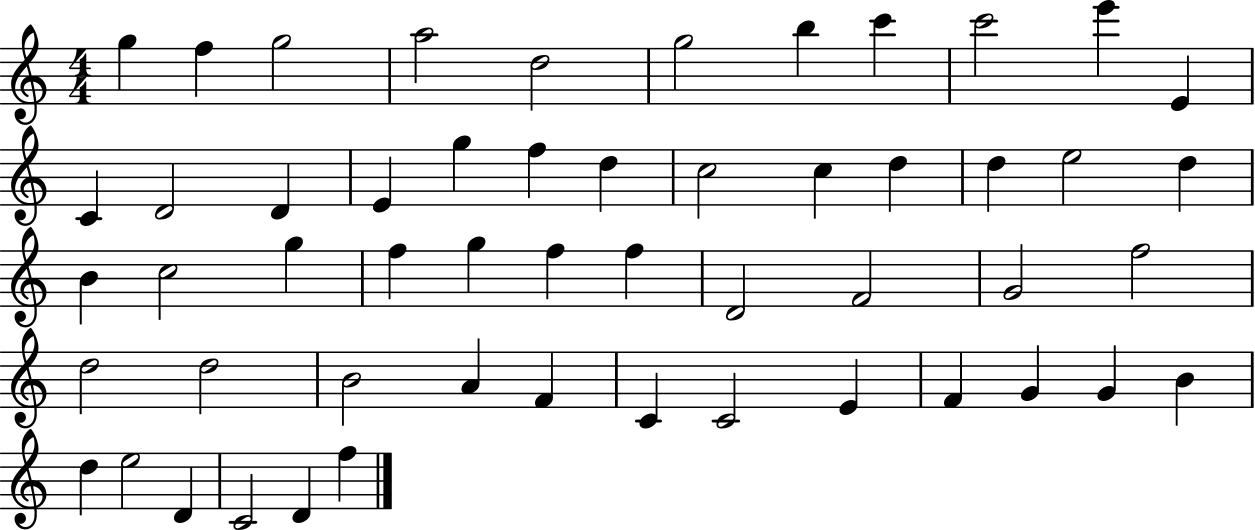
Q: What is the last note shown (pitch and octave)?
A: F5